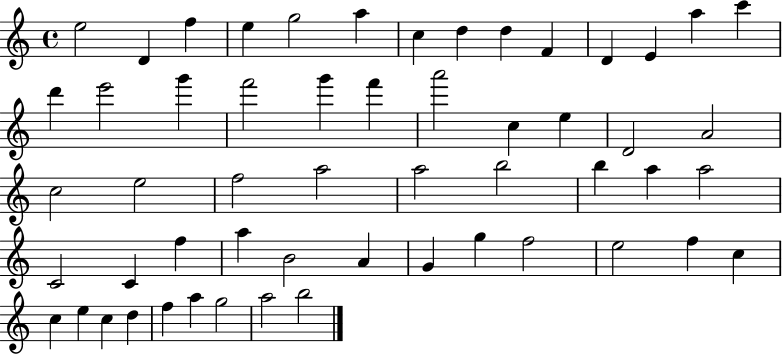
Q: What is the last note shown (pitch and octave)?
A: B5